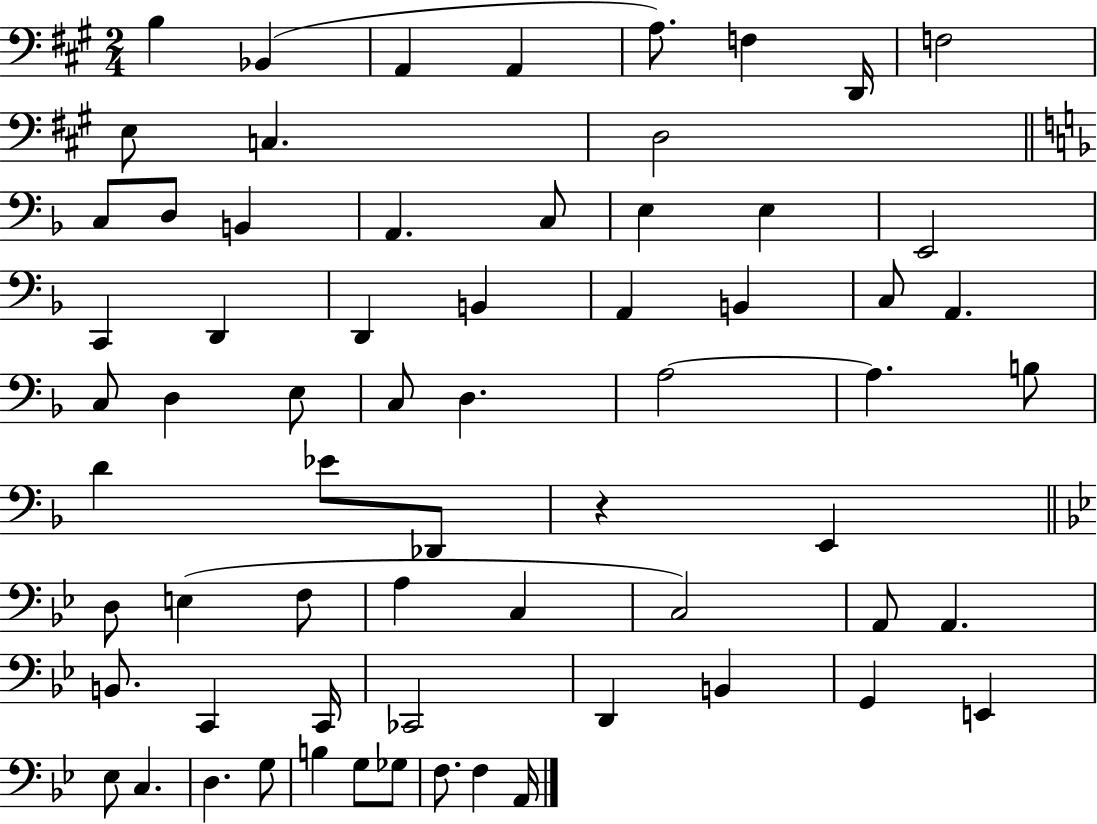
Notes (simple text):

B3/q Bb2/q A2/q A2/q A3/e. F3/q D2/s F3/h E3/e C3/q. D3/h C3/e D3/e B2/q A2/q. C3/e E3/q E3/q E2/h C2/q D2/q D2/q B2/q A2/q B2/q C3/e A2/q. C3/e D3/q E3/e C3/e D3/q. A3/h A3/q. B3/e D4/q Eb4/e Db2/e R/q E2/q D3/e E3/q F3/e A3/q C3/q C3/h A2/e A2/q. B2/e. C2/q C2/s Cb2/h D2/q B2/q G2/q E2/q Eb3/e C3/q. D3/q. G3/e B3/q G3/e Gb3/e F3/e. F3/q A2/s